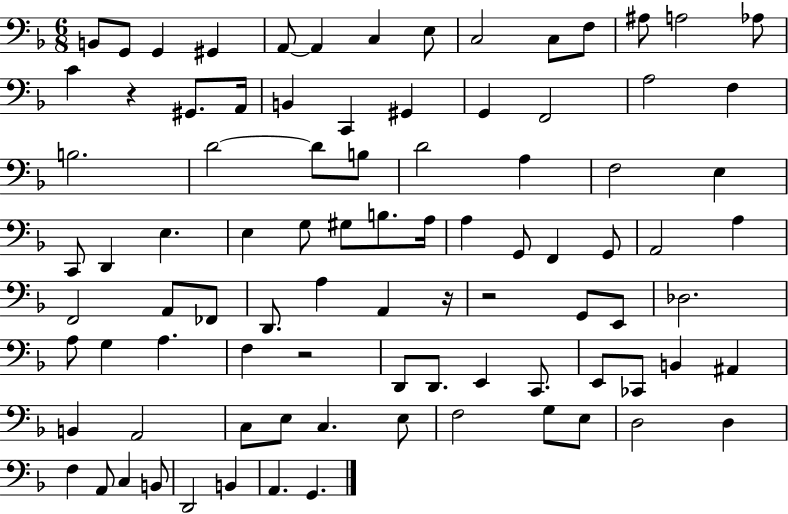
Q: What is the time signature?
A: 6/8